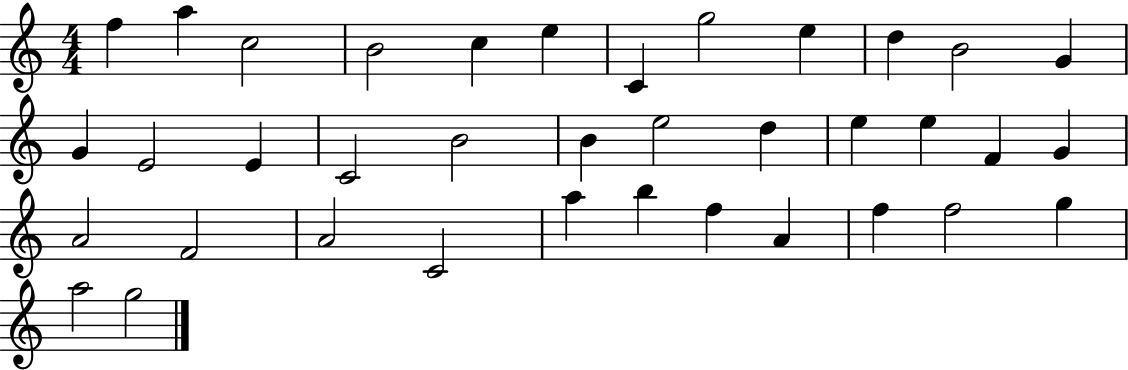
X:1
T:
M:4/4
L:1/8
K:C
f2 a2 c4 | B4 c2 e2 | C2 g4 e2 | d2 B4 G2 |
G2 E4 E2 | C4 B4 | B2 e4 d2 | e2 e2 F2 G2 |
A4 F4 | A4 C4 | a2 b2 f2 A2 | f2 f4 g2 |
a4 g4 |]